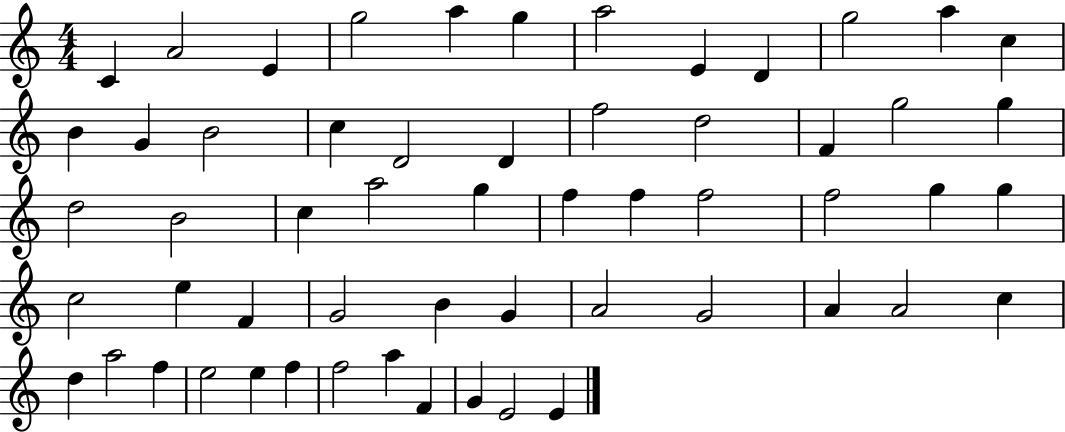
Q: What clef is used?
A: treble